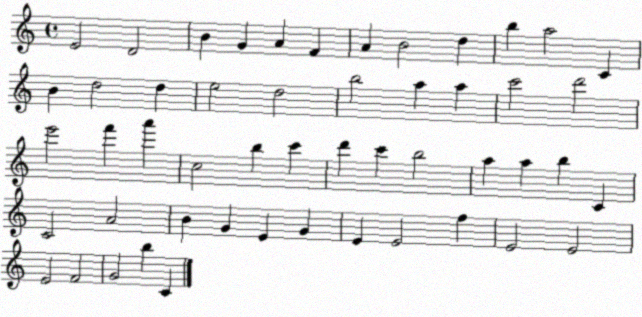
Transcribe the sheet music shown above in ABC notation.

X:1
T:
M:C
L:1/8
K:C
E4 D4 | B2 G2 A2 F2 | A2 B4 d2 | b2 a4 C2 |
B2 d4 d2 | e4 d4 | b4 a2 a2 | c'4 d'4 |
e'4 f'2 a'2 | c4 b2 c'2 | d'2 c'2 b4 | a2 a2 b2 C2 |
C4 A4 | B2 G2 E2 G2 | E2 E4 f2 | E4 E4 |
E4 F4 | G4 b2 C2 |]